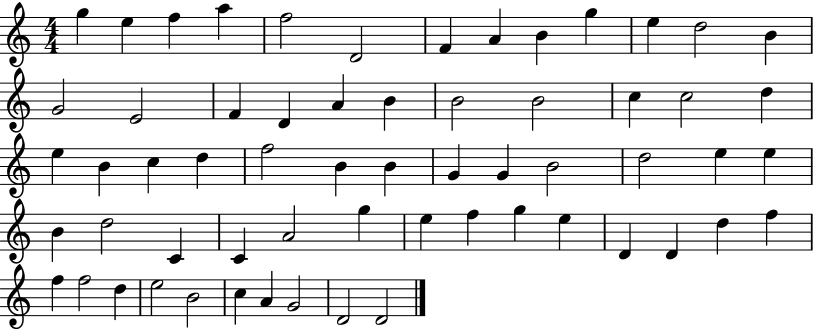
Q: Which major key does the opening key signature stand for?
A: C major